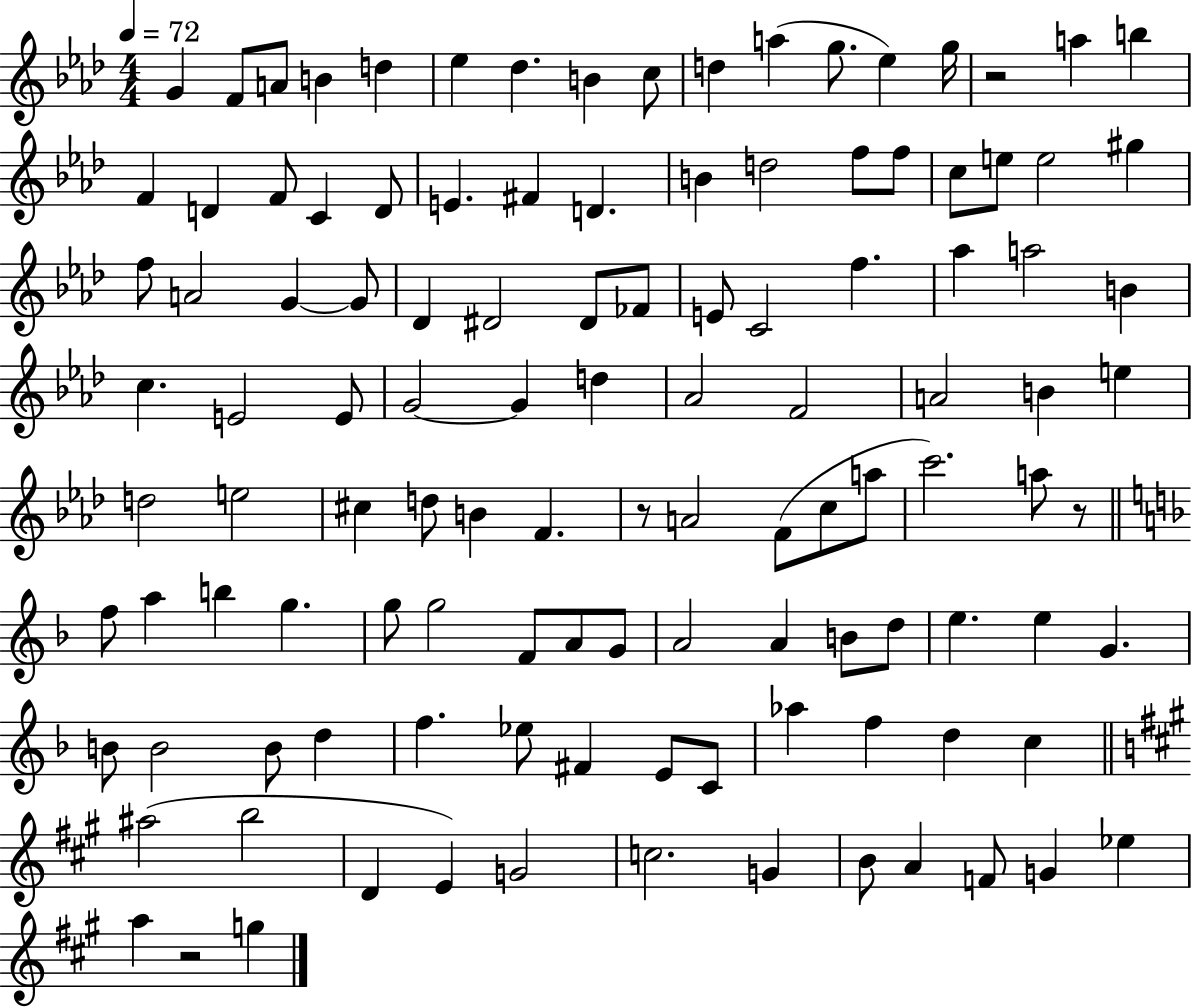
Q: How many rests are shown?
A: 4